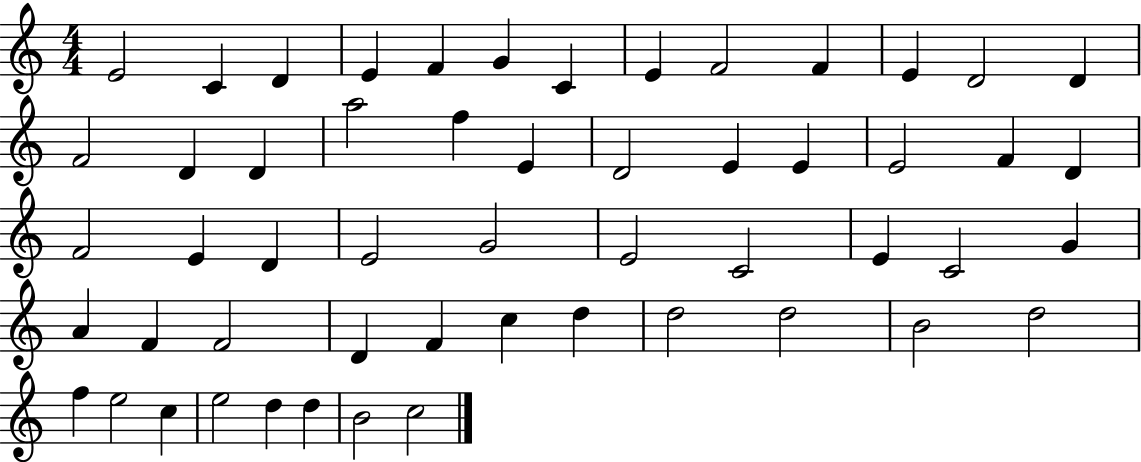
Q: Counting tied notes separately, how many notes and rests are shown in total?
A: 54